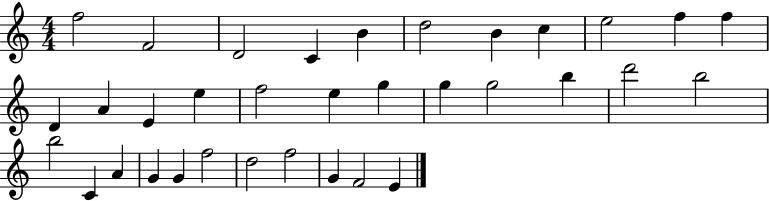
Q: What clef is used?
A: treble